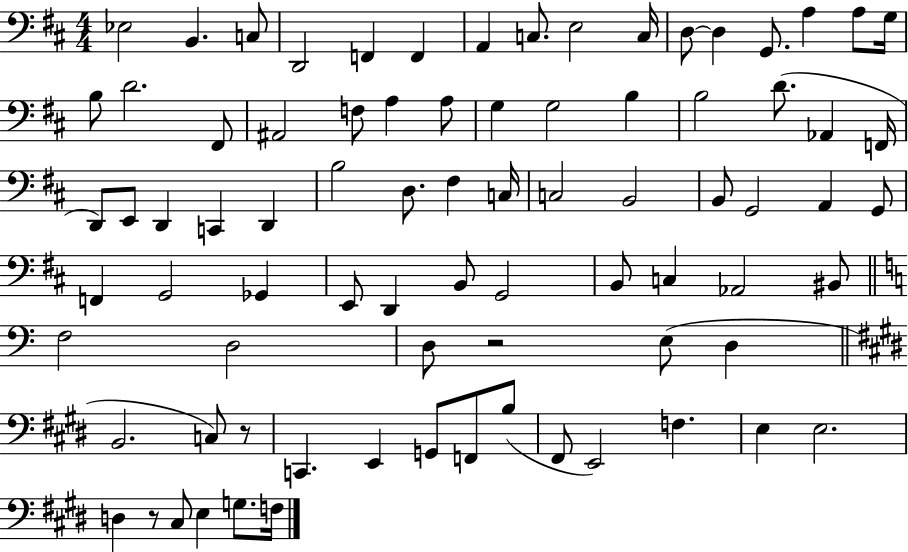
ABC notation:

X:1
T:
M:4/4
L:1/8
K:D clef=bass
_E,4 B,,3 =C, | D,,4 =F,,2 =F,,2 | A,,2 =C,3/2 E,4 =C,/2 | D,- D,2 G,,3/2 A,2 A, G,/2 |
B, D6 F,, | ^A,,4 =F, =A,2 =A, | G,2 G,4 B,2 | B,4 (D3/2 _A,,2 =F,,/2 |
D,,) E,, D,,2 =C,,2 D,,2 | B,4 D,3/2 F,2 =C,/2 | =C,4 B,,4 | B,, G,,4 A,,2 G,, |
=F,,2 G,,4 _G,,2 | E,, D,,2 B,, G,,4 | B,, =C,2 _A,,4 ^B,, ||
K:C clef=bass
F,4 D,4 | D, z4 (E, D,2 ||
K:E clef=bass
B,,6 =C,) z | =C,,3 E,,2 =G,, =F,, (B, | F,, E,,4) =F,3 | E,2 E,6 |
=D,2 z C, E,2 =G,3/2 =F,/2 |]